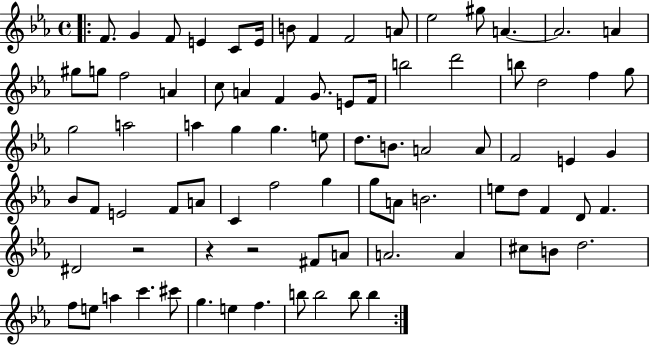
F4/e. G4/q F4/e E4/q C4/e E4/s B4/e F4/q F4/h A4/e Eb5/h G#5/e A4/q. A4/h. A4/q G#5/e G5/e F5/h A4/q C5/e A4/q F4/q G4/e. E4/e F4/s B5/h D6/h B5/e D5/h F5/q G5/e G5/h A5/h A5/q G5/q G5/q. E5/e D5/e. B4/e. A4/h A4/e F4/h E4/q G4/q Bb4/e F4/e E4/h F4/e A4/e C4/q F5/h G5/q G5/e A4/e B4/h. E5/e D5/e F4/q D4/e F4/q. D#4/h R/h R/q R/h F#4/e A4/e A4/h. A4/q C#5/e B4/e D5/h. F5/e E5/e A5/q C6/q. C#6/e G5/q. E5/q F5/q. B5/e B5/h B5/e B5/q